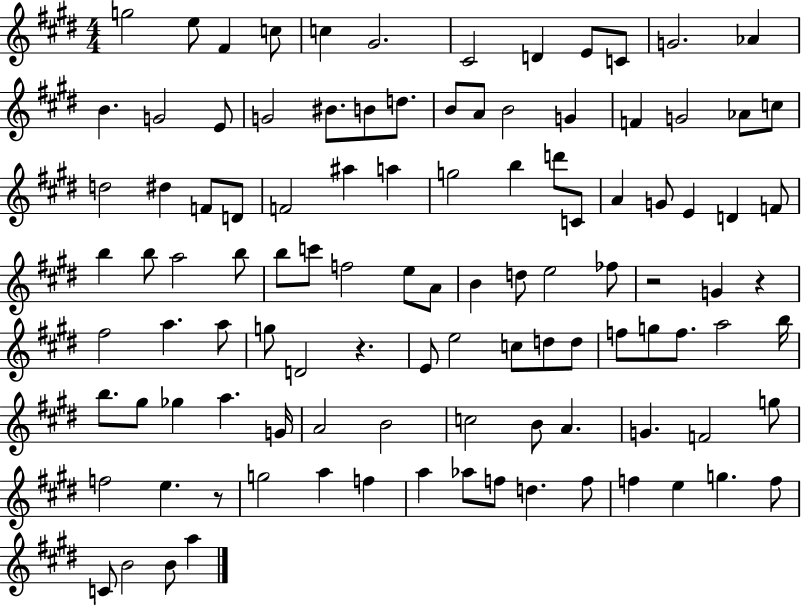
{
  \clef treble
  \numericTimeSignature
  \time 4/4
  \key e \major
  g''2 e''8 fis'4 c''8 | c''4 gis'2. | cis'2 d'4 e'8 c'8 | g'2. aes'4 | \break b'4. g'2 e'8 | g'2 bis'8. b'8 d''8. | b'8 a'8 b'2 g'4 | f'4 g'2 aes'8 c''8 | \break d''2 dis''4 f'8 d'8 | f'2 ais''4 a''4 | g''2 b''4 d'''8 c'8 | a'4 g'8 e'4 d'4 f'8 | \break b''4 b''8 a''2 b''8 | b''8 c'''8 f''2 e''8 a'8 | b'4 d''8 e''2 fes''8 | r2 g'4 r4 | \break fis''2 a''4. a''8 | g''8 d'2 r4. | e'8 e''2 c''8 d''8 d''8 | f''8 g''8 f''8. a''2 b''16 | \break b''8. gis''8 ges''4 a''4. g'16 | a'2 b'2 | c''2 b'8 a'4. | g'4. f'2 g''8 | \break f''2 e''4. r8 | g''2 a''4 f''4 | a''4 aes''8 f''8 d''4. f''8 | f''4 e''4 g''4. f''8 | \break c'8 b'2 b'8 a''4 | \bar "|."
}